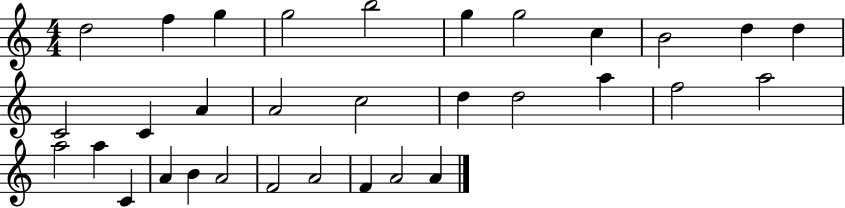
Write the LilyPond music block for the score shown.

{
  \clef treble
  \numericTimeSignature
  \time 4/4
  \key c \major
  d''2 f''4 g''4 | g''2 b''2 | g''4 g''2 c''4 | b'2 d''4 d''4 | \break c'2 c'4 a'4 | a'2 c''2 | d''4 d''2 a''4 | f''2 a''2 | \break a''2 a''4 c'4 | a'4 b'4 a'2 | f'2 a'2 | f'4 a'2 a'4 | \break \bar "|."
}